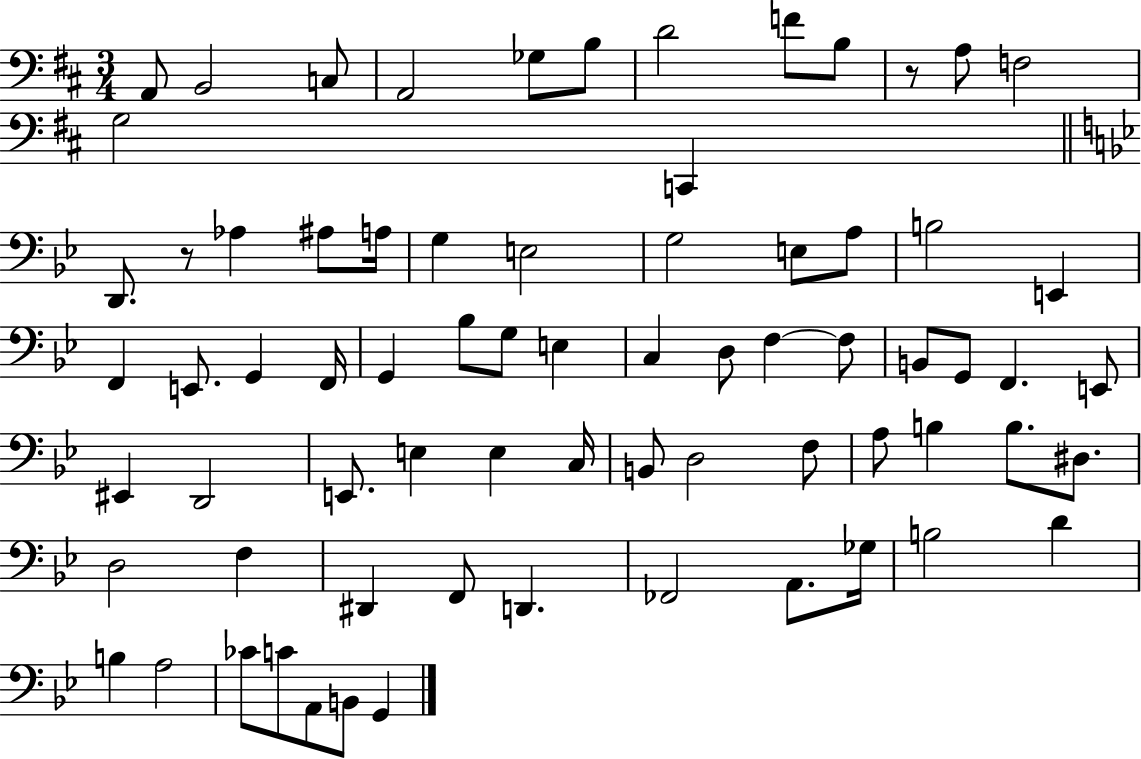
X:1
T:
M:3/4
L:1/8
K:D clef=bass
A,, B,,4 =C, | A,,4 _G, B, | D4 =F B, | z A, =F,4 |
G,4 =C,,2 ||
K:Bb clef=bass
D,,3/2 z _A,2 ^A, =A,/2 | G,2 =E,4 | G,4 =E, A, | =B,4 =E,,2 |
F,,2 =E,,3/2 G,,2 F,,/2 | G,,2 B, G, =E,2 | C,2 D, F,2- F, | =B,, G,, F,,3 =E,, |
^E,,2 D,,4 | =E,,3/2 =E,2 =E,2 C,/2 | =B,, D,4 F, | A, =B,2 =B,3/2 ^D,3/2 |
D,4 F,2 | ^D,,2 F,, =D,,3 | _F,,4 A,,3/2 _G,/2 | =B,4 D2 |
=B,2 A,4 | _C =C A,, =B,, G,,2 |]